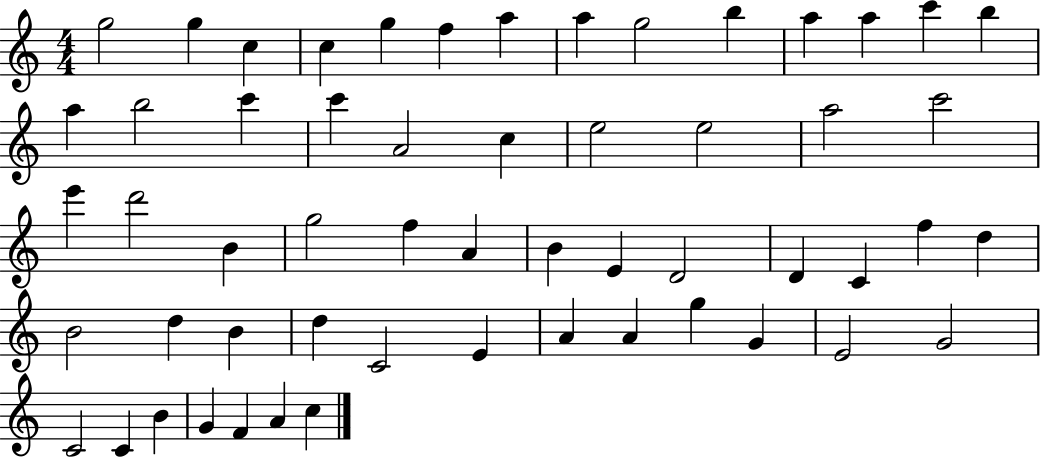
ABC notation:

X:1
T:
M:4/4
L:1/8
K:C
g4 g2 c2 | c2 g2 f2 a2 | a2 g4 b2 | a2 a2 c'2 b2 |
a2 b4 c'2 | c'2 A4 c2 | e4 e4 | a4 c'4 |
e'2 d'4 B2 | g4 f2 A2 | B2 E2 D4 | D2 C2 f2 d2 |
B4 d2 B2 | d2 C4 E2 | A2 A2 g2 G2 | E4 G4 |
C4 C2 B2 | G2 F2 A2 c2 |]